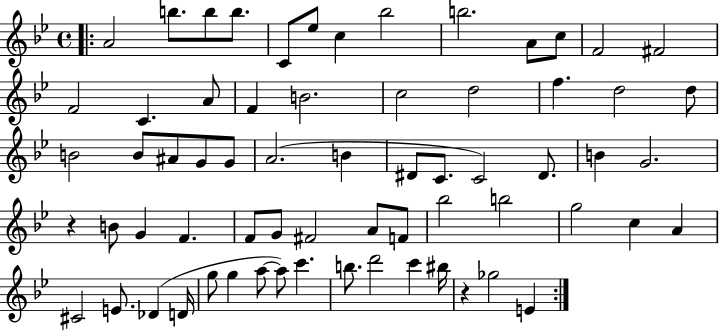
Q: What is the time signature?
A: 4/4